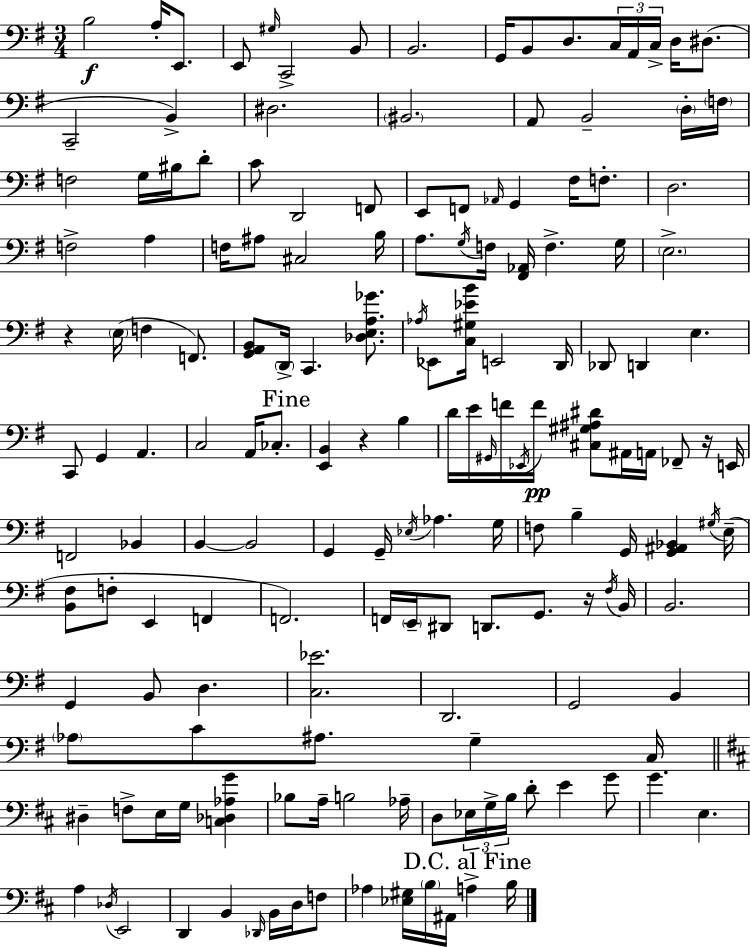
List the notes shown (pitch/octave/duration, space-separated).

B3/h A3/s E2/e. E2/e {G#3/s} C2/h B2/e B2/h. G2/s B2/e D3/e. 3(C3/s A2/s C3/s) D3/s D#3/e. C2/h B2/q D#3/h. B#2/h. A2/e B2/h D3/s F3/s F3/h G3/s B#3/s D4/e C4/e D2/h F2/e E2/e F2/e {Ab2/s} G2/q F#3/s F3/e. D3/h. F3/h A3/q F3/s A#3/e C#3/h B3/s A3/e. {G3/s} F3/s [F#2,Ab2]/s F3/q. G3/s E3/h. R/q E3/s F3/q F2/e. [G2,A2,B2]/e D2/s C2/q. [Db3,E3,A3,Gb4]/e. {Ab3/s} Eb2/e [C3,G#3,Eb4,B4]/s E2/h D2/s Db2/e D2/q E3/q. C2/e G2/q A2/q. C3/h A2/s Cb3/e. [E2,B2]/q R/q B3/q D4/s E4/s {G#2/s} F4/s {Eb2/s} F4/s [C#3,G#3,A#3,D#4]/e A#2/s A2/s Fb2/e R/s E2/s F2/h Bb2/q B2/q B2/h G2/q G2/s {Eb3/s} Ab3/q. G3/s F3/e B3/q G2/s [G2,A#2,Bb2]/q {G#3/s} E3/s [B2,F#3]/e F3/e E2/q F2/q F2/h. F2/s E2/s D#2/e D2/e. G2/e. R/s {F#3/s} B2/s B2/h. G2/q B2/e D3/q. [C3,Eb4]/h. D2/h. G2/h B2/q Ab3/e C4/e A#3/e. G3/q C3/s D#3/q F3/e E3/s G3/s [C3,Db3,Ab3,G4]/q Bb3/e A3/s B3/h Ab3/s D3/e 3(Eb3/s G3/s B3/s) D4/e E4/q G4/e G4/q. E3/q. A3/q {Db3/s} E2/h D2/q B2/q {Db2/s} B2/s D3/s F3/e Ab3/q [Eb3,G#3]/s B3/s A#2/s A3/q B3/s